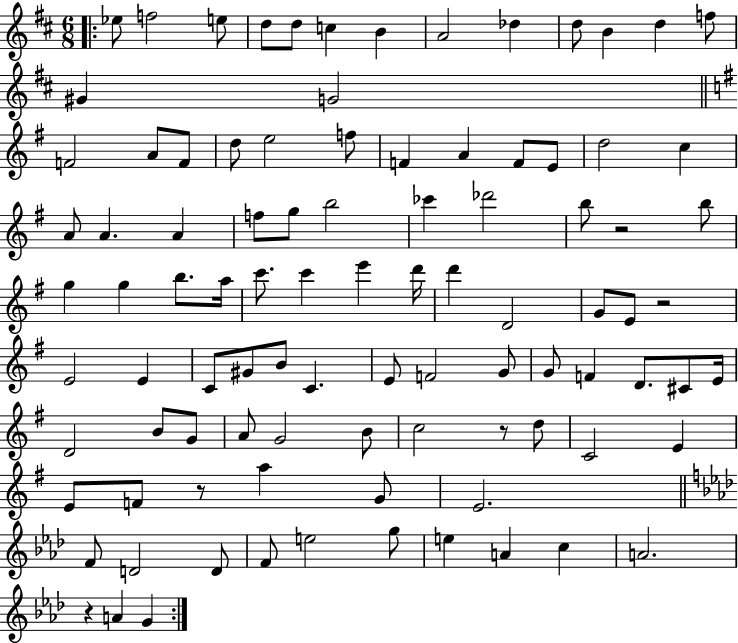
{
  \clef treble
  \numericTimeSignature
  \time 6/8
  \key d \major
  \repeat volta 2 { \bar ".|:" ees''8 f''2 e''8 | d''8 d''8 c''4 b'4 | a'2 des''4 | d''8 b'4 d''4 f''8 | \break gis'4 g'2 | \bar "||" \break \key e \minor f'2 a'8 f'8 | d''8 e''2 f''8 | f'4 a'4 f'8 e'8 | d''2 c''4 | \break a'8 a'4. a'4 | f''8 g''8 b''2 | ces'''4 des'''2 | b''8 r2 b''8 | \break g''4 g''4 b''8. a''16 | c'''8. c'''4 e'''4 d'''16 | d'''4 d'2 | g'8 e'8 r2 | \break e'2 e'4 | c'8 gis'8 b'8 c'4. | e'8 f'2 g'8 | g'8 f'4 d'8. cis'8 e'16 | \break d'2 b'8 g'8 | a'8 g'2 b'8 | c''2 r8 d''8 | c'2 e'4 | \break e'8 f'8 r8 a''4 g'8 | e'2. | \bar "||" \break \key aes \major f'8 d'2 d'8 | f'8 e''2 g''8 | e''4 a'4 c''4 | a'2. | \break r4 a'4 g'4 | }
}